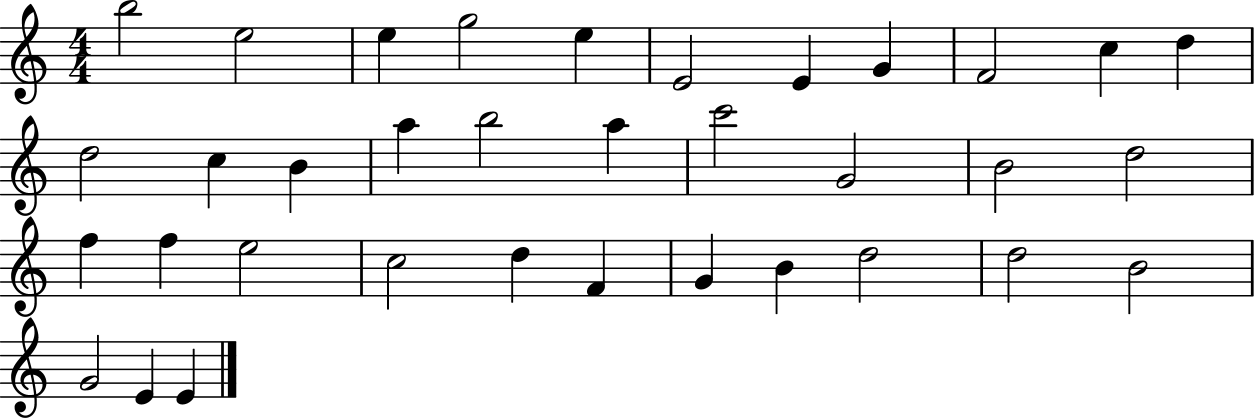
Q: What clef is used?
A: treble